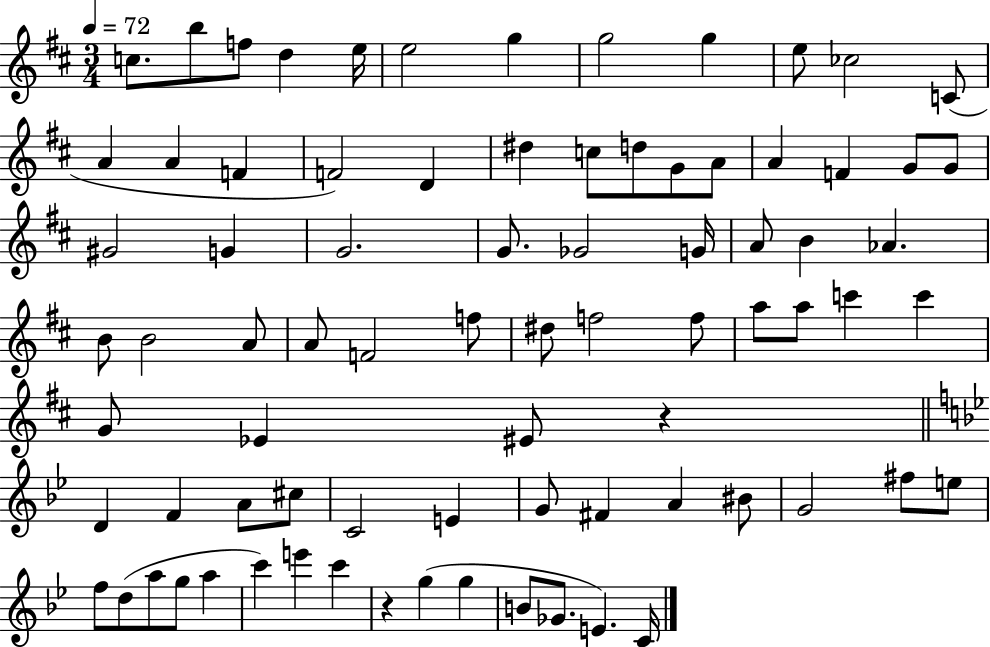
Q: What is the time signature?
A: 3/4